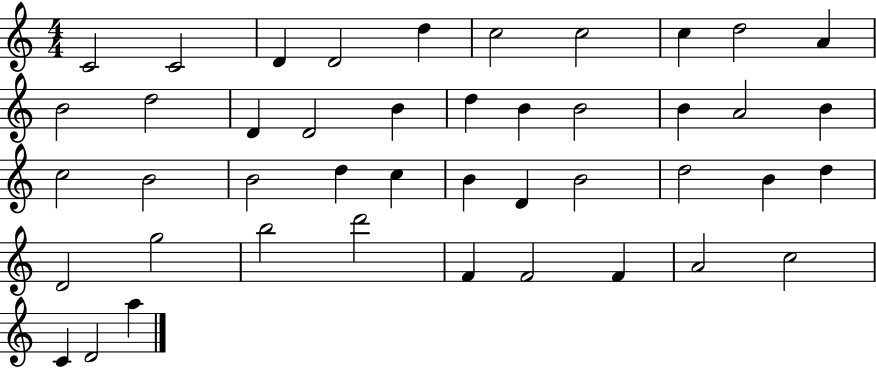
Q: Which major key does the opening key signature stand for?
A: C major